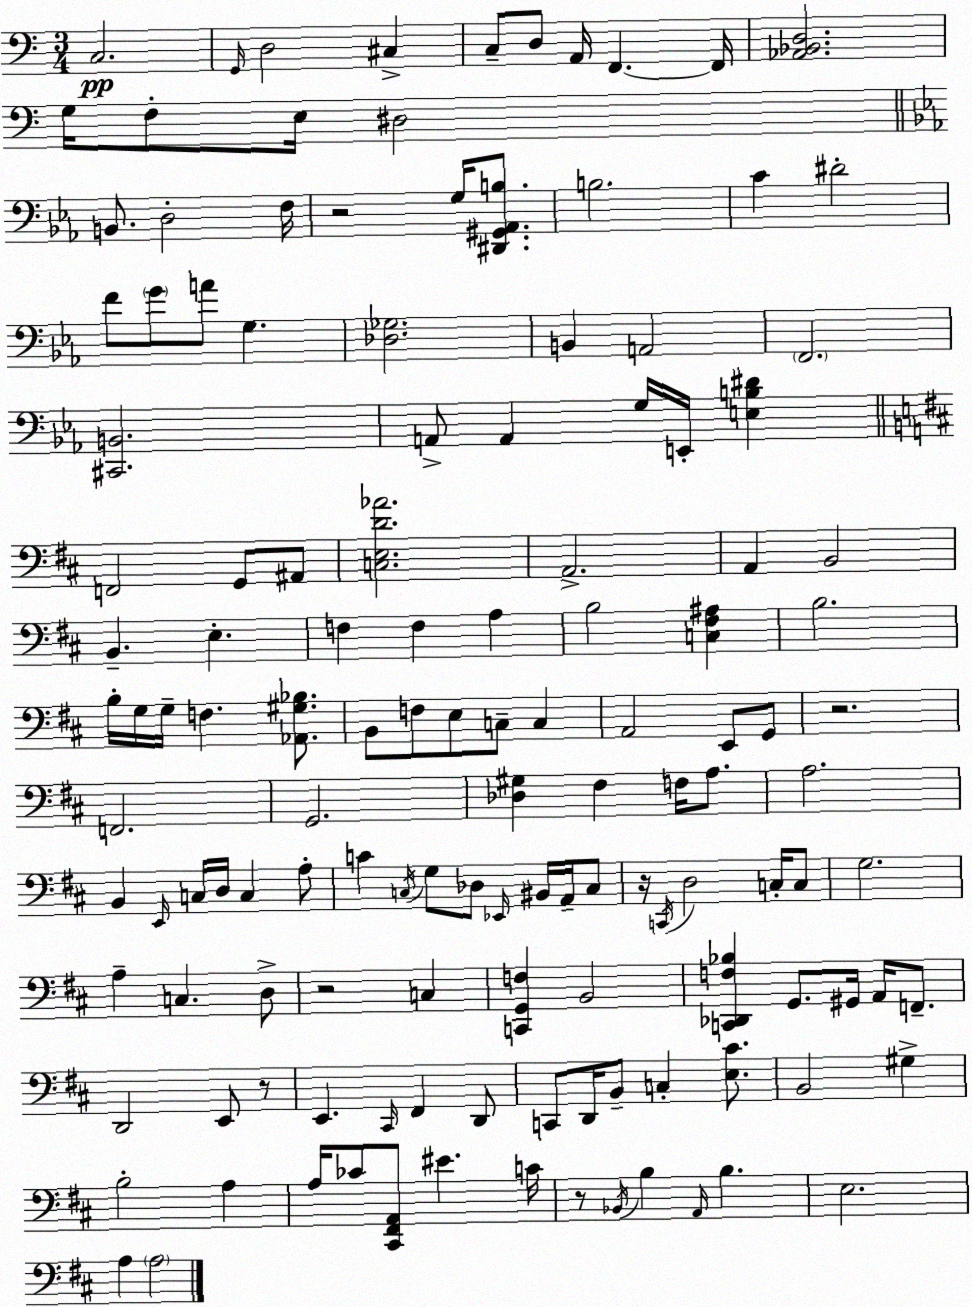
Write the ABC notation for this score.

X:1
T:
M:3/4
L:1/8
K:Am clef=bass
!pp!C,6 | {G,,/2} D,4 !accent!^C,2 | !tenuto!C, D, A,,/2 F,,3- F,,/2 | [_A,,_B,,D,]6 |
G,/2 .F, E,/2 ^D,4 ||
K:Cm clef=bass
=B,,3/2 .D,4 F,/2 | z4 G,/2 [^D,,^G,,A,,=B,]3/2 | =B,6 | C2 .^D4 |
F G =A G,3 | [_D,_G,]6 | =B,,2 =A,,4 | F,,6 |
[^C,,=B,,]6 | !accent!=A,, =A,,2 G,/2 .=E,,/2 [=E,=B,^D]2 ||
K:Bm clef=bass
=F,,4 G,, ^A,, | [=C,E,D_A]6 | !accent!A,,6 | A,,2 B,,4 |
!tenuto!B,,3 .E,3 | =F,2 =F,2 A,2 | B,4 [=C,F,^A,]2 | B,6 |
.B,/2 G,/2 !tenuto!G,/2 =F,3 [_A,,^G,_B,]3/2 | B,, =F, E, !tenuto!=C, =C,2 | A,,4 E,, G,, | z6 |
=F,,6 | G,,6 | [_D,^G,]2 F,2 =F,/2 A,3/2 | A,6 |
B,,2 {E,,/2} =C,/2 D,/2 =C,2 .A, | =C2 {/=C,/2} G, _D, {_E,,/2} ^B,,/2 !tenuto!A,,/2 =C, | z/2 {/=C,,/2} D,4 .=C,/2 =C, | G,6 |
!tenuto!A,2 =C,3 !accent!D, | z4 =C,2 | [=C,,G,,=F,]2 B,,4 | [=C,,_D,,=F,_B,]2 G,,3/2 ^G,,/2 A,,/2 !tenuto!=F,,3/2 |
D,,4 E,, z | E,,3 {C,,/2} F,,2 D,, | =C,, D,,/2 !tenuto!B,, .=C,2 [E,^C]3/2 | B,,4 !accent!^G,2 |
.B,4 A,2 | A,/2 _C [^C,,F,,A,,] ^E3 =C/2 | z {/_B,,/2} =B,2 {A,,/2} =B,3 | E,6 |
A,2 A,4 |]